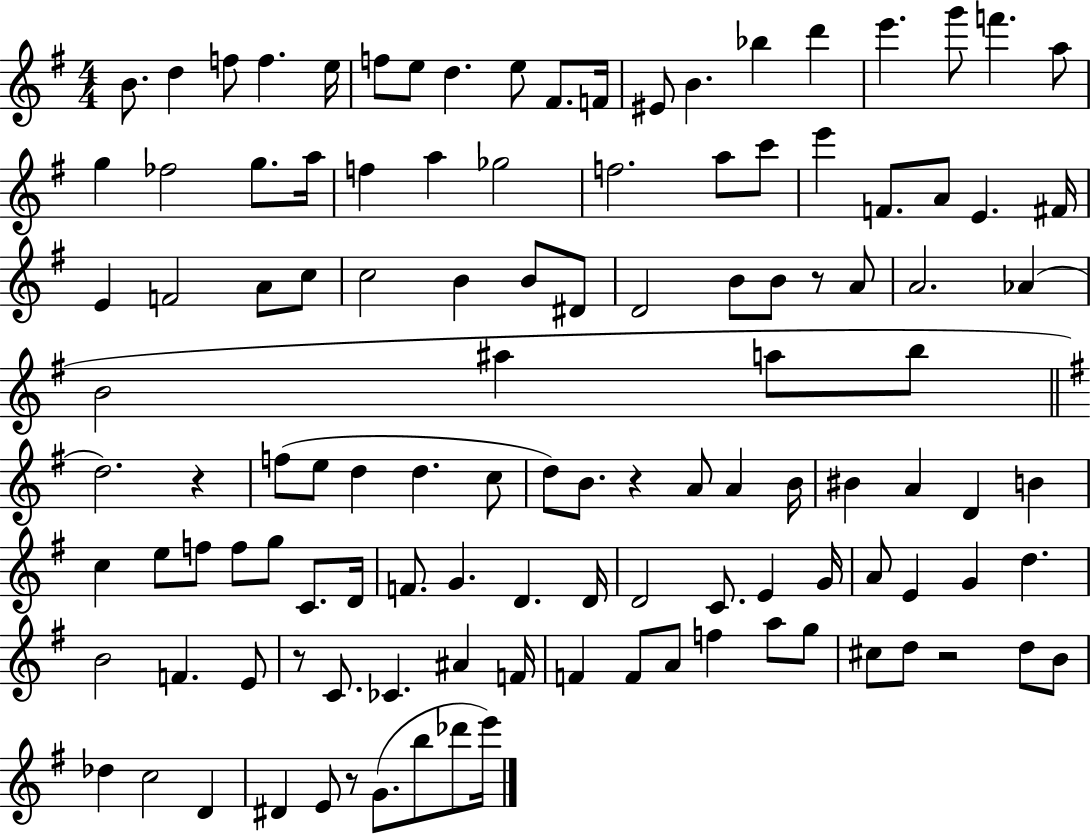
B4/e. D5/q F5/e F5/q. E5/s F5/e E5/e D5/q. E5/e F#4/e. F4/s E#4/e B4/q. Bb5/q D6/q E6/q. G6/e F6/q. A5/e G5/q Fb5/h G5/e. A5/s F5/q A5/q Gb5/h F5/h. A5/e C6/e E6/q F4/e. A4/e E4/q. F#4/s E4/q F4/h A4/e C5/e C5/h B4/q B4/e D#4/e D4/h B4/e B4/e R/e A4/e A4/h. Ab4/q B4/h A#5/q A5/e B5/e D5/h. R/q F5/e E5/e D5/q D5/q. C5/e D5/e B4/e. R/q A4/e A4/q B4/s B#4/q A4/q D4/q B4/q C5/q E5/e F5/e F5/e G5/e C4/e. D4/s F4/e. G4/q. D4/q. D4/s D4/h C4/e. E4/q G4/s A4/e E4/q G4/q D5/q. B4/h F4/q. E4/e R/e C4/e. Cb4/q. A#4/q F4/s F4/q F4/e A4/e F5/q A5/e G5/e C#5/e D5/e R/h D5/e B4/e Db5/q C5/h D4/q D#4/q E4/e R/e G4/e. B5/e Db6/e E6/s